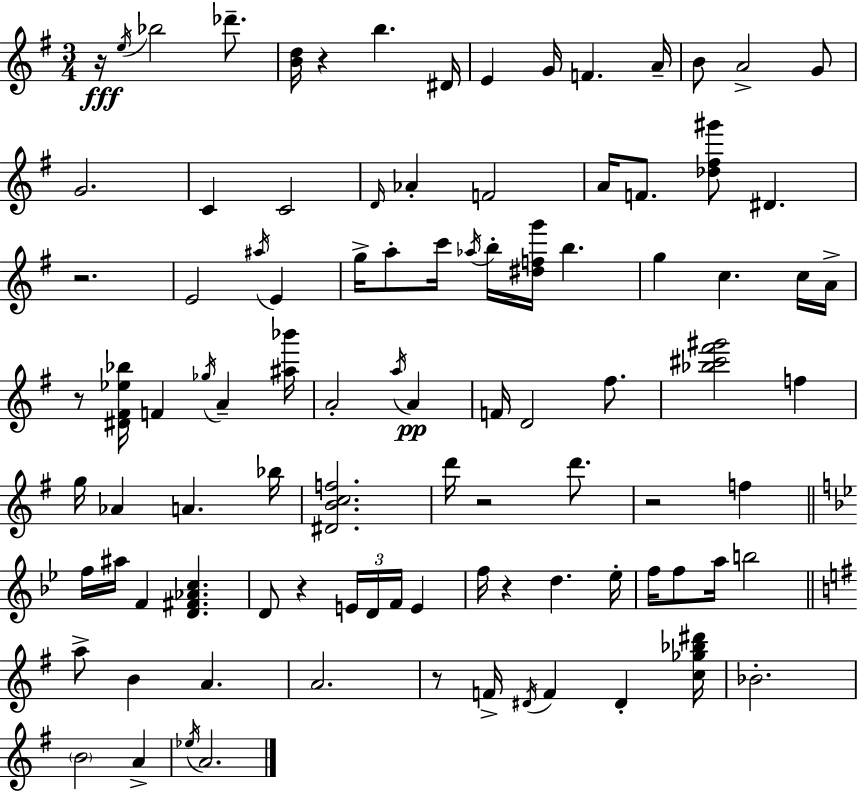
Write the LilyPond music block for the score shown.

{
  \clef treble
  \numericTimeSignature
  \time 3/4
  \key g \major
  r16\fff \acciaccatura { e''16 } bes''2 des'''8.-- | <b' d''>16 r4 b''4. dis'16 | e'4 g'16 f'4. a'16-- | b'8 a'2-> g'8 | \break g'2. | c'4 c'2 | \grace { d'16 } aes'4-. f'2 | a'16 f'8. <des'' fis'' gis'''>8 dis'4. | \break r2. | e'2 \acciaccatura { ais''16 } e'4 | g''16-> a''8-. c'''16 \acciaccatura { aes''16 } b''16-. <dis'' f'' g'''>16 b''4. | g''4 c''4. c''16 a'16-> | \break r8 <dis' fis' ees'' bes''>16 f'4 \acciaccatura { ges''16 } a'4-- <ais'' bes'''>16 | a'2-. \acciaccatura { a''16 } a'4\pp | f'16 d'2 fis''8. | <bes'' cis''' fis''' gis'''>2 f''4 | \break g''16 aes'4 a'4. bes''16 | <dis' b' c'' f''>2. | d'''16 r2 d'''8. | r2 f''4 | \break \bar "||" \break \key bes \major f''16 ais''16 f'4 <d' fis' aes' c''>4. | d'8 r4 \tuplet 3/2 { e'16 d'16 f'16 } e'4 | f''16 r4 d''4. ees''16-. | f''16 f''8 a''16 b''2 | \break \bar "||" \break \key g \major a''8-> b'4 a'4. | a'2. | r8 f'16-> \acciaccatura { dis'16 } f'4 dis'4-. <c'' ges'' bes'' dis'''>16 | bes'2.-. | \break \parenthesize b'2 a'4-> | \acciaccatura { ees''16 } a'2. | \bar "|."
}